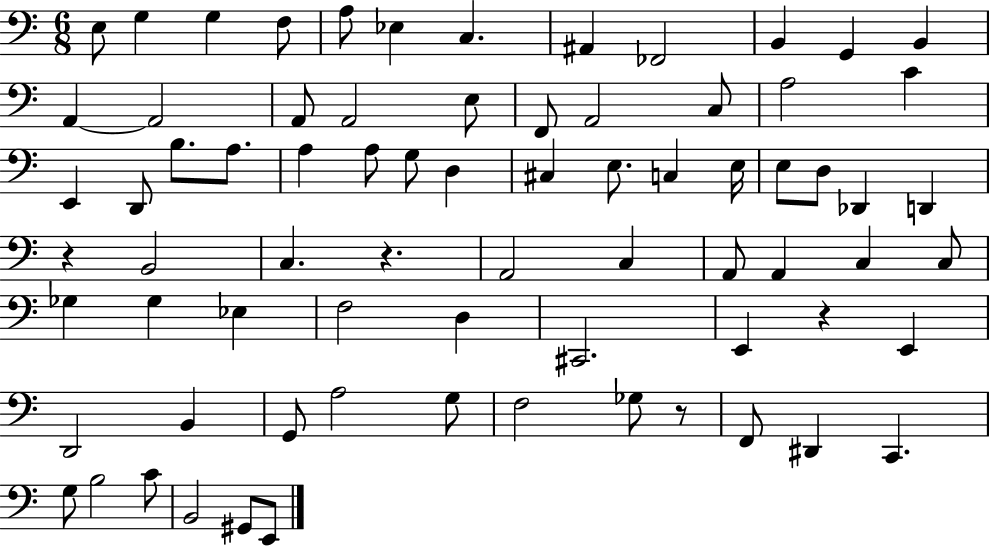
{
  \clef bass
  \numericTimeSignature
  \time 6/8
  \key c \major
  e8 g4 g4 f8 | a8 ees4 c4. | ais,4 fes,2 | b,4 g,4 b,4 | \break a,4~ a,2 | a,8 a,2 e8 | f,8 a,2 c8 | a2 c'4 | \break e,4 d,8 b8. a8. | a4 a8 g8 d4 | cis4 e8. c4 e16 | e8 d8 des,4 d,4 | \break r4 b,2 | c4. r4. | a,2 c4 | a,8 a,4 c4 c8 | \break ges4 ges4 ees4 | f2 d4 | cis,2. | e,4 r4 e,4 | \break d,2 b,4 | g,8 a2 g8 | f2 ges8 r8 | f,8 dis,4 c,4. | \break g8 b2 c'8 | b,2 gis,8 e,8 | \bar "|."
}